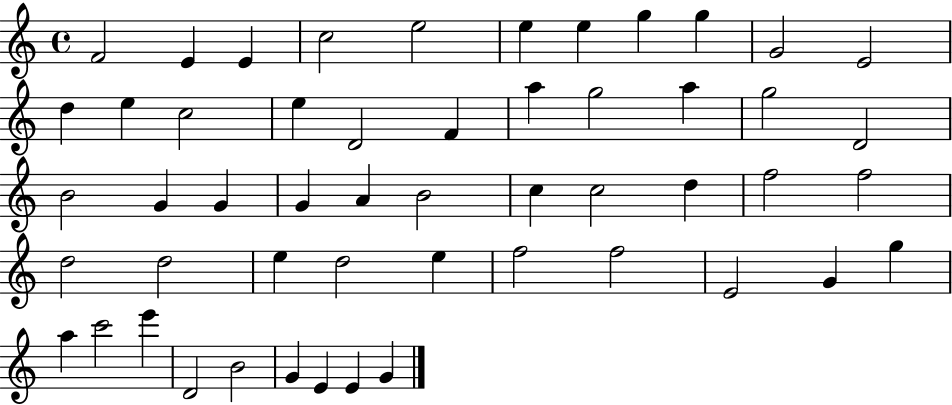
X:1
T:
M:C
L:1/8
K:C
F4 E2 E2 | c4 e4 | e2 e2 g2 g2 | G4 E4 |
d2 e2 c4 | e2 D4 F2 | a2 g4 a2 | g4 D4 |
B4 G2 G2 | G2 A2 B4 | c2 c4 d2 | f4 f4 |
d4 d4 | e2 d4 e2 | f4 f4 | E4 G2 g2 |
a2 c'4 e'2 | D4 B4 | G2 E2 E2 G2 |]